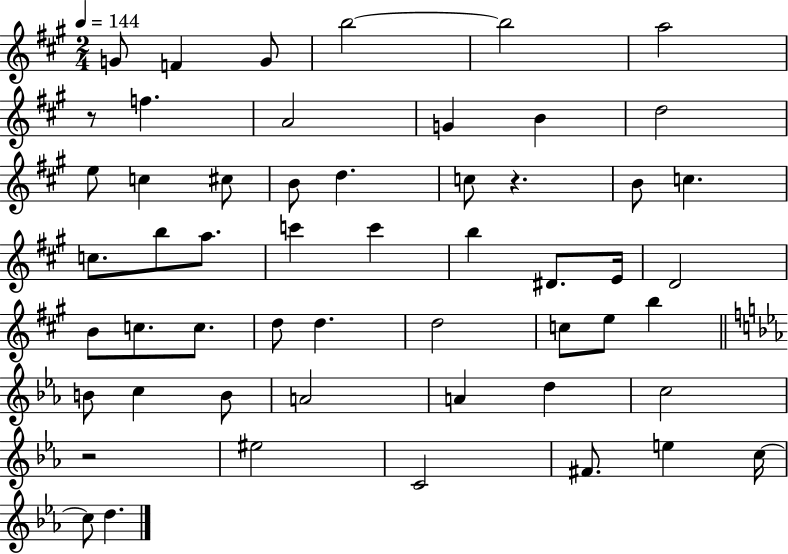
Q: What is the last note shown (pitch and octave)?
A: D5